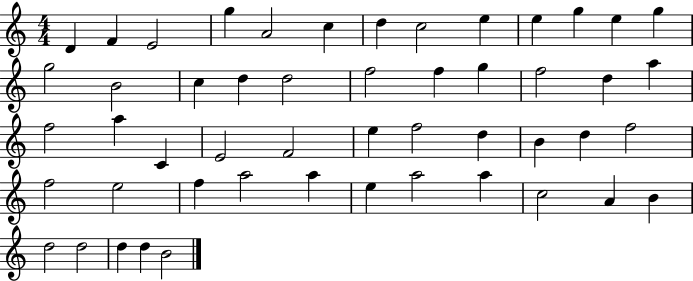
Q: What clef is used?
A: treble